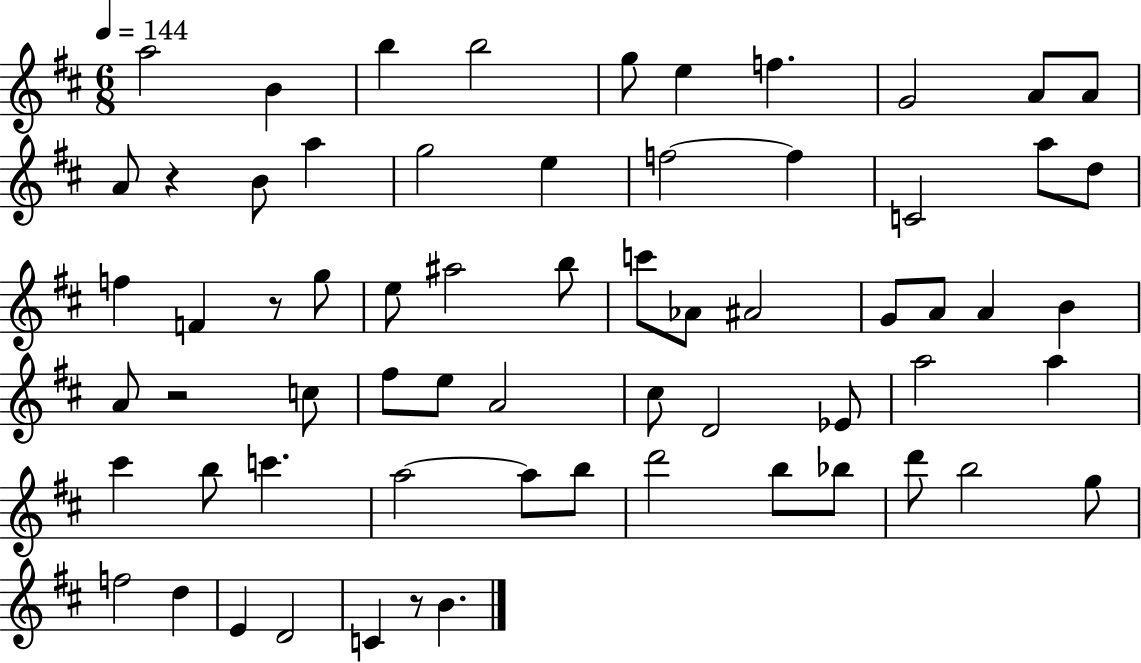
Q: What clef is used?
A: treble